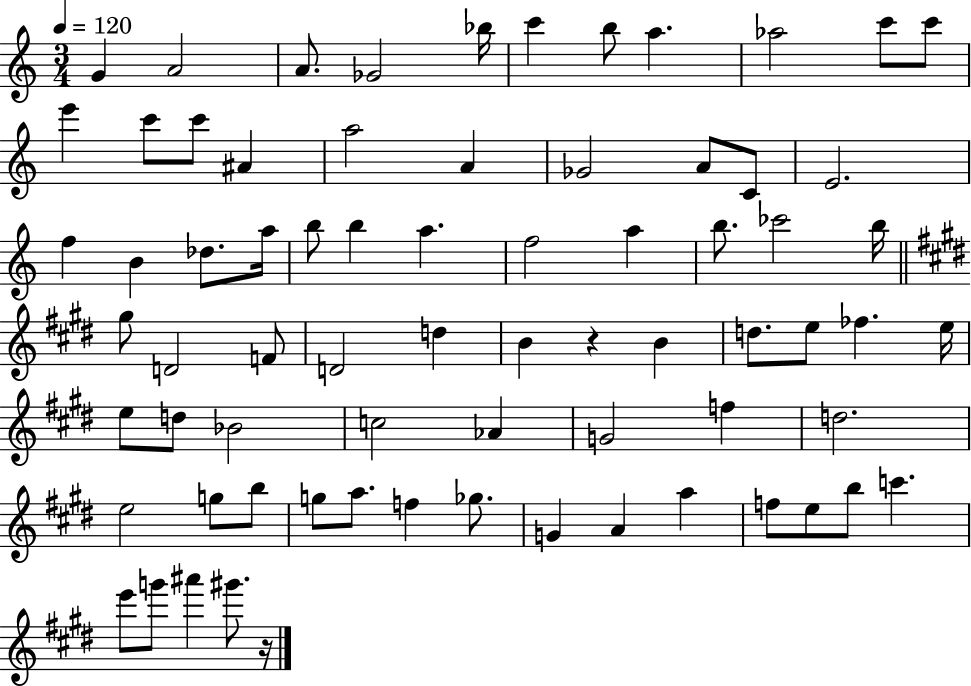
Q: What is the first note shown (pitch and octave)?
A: G4